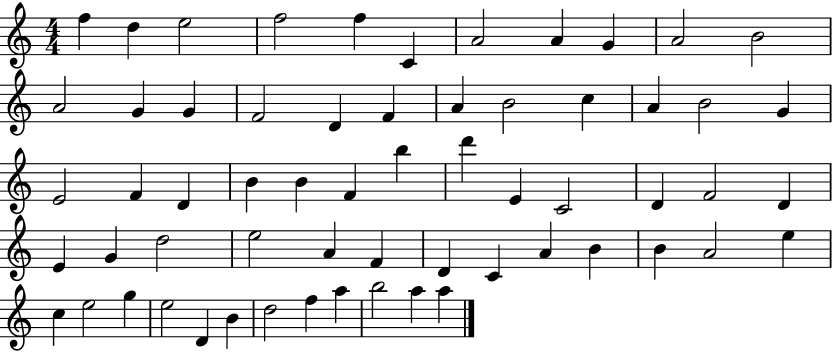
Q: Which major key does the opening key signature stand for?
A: C major